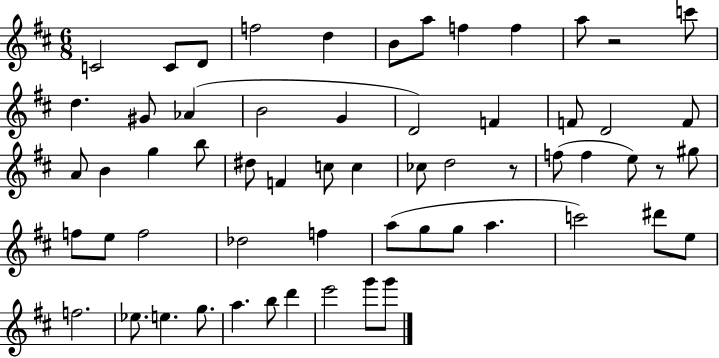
{
  \clef treble
  \numericTimeSignature
  \time 6/8
  \key d \major
  c'2 c'8 d'8 | f''2 d''4 | b'8 a''8 f''4 f''4 | a''8 r2 c'''8 | \break d''4. gis'8 aes'4( | b'2 g'4 | d'2) f'4 | f'8 d'2 f'8 | \break a'8 b'4 g''4 b''8 | dis''8 f'4 c''8 c''4 | ces''8 d''2 r8 | f''8( f''4 e''8) r8 gis''8 | \break f''8 e''8 f''2 | des''2 f''4 | a''8( g''8 g''8 a''4. | c'''2) dis'''8 e''8 | \break f''2. | ees''8. e''4. g''8. | a''4. b''8 d'''4 | e'''2 g'''8 g'''8 | \break \bar "|."
}